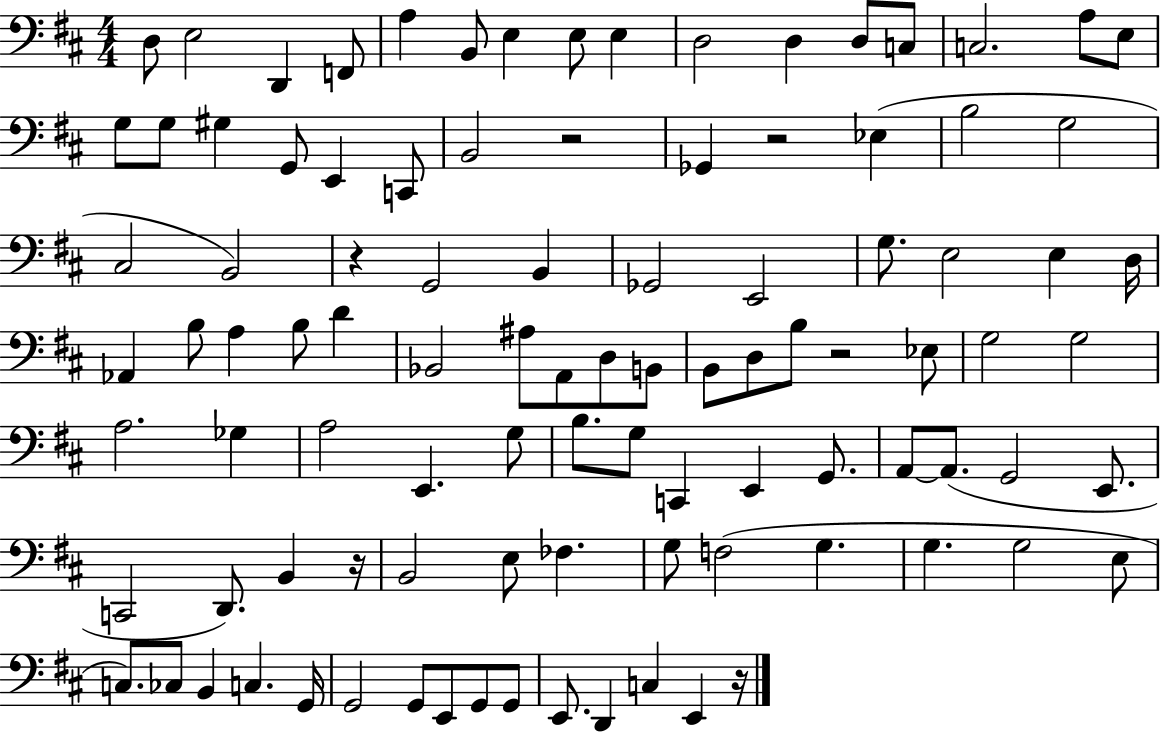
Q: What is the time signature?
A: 4/4